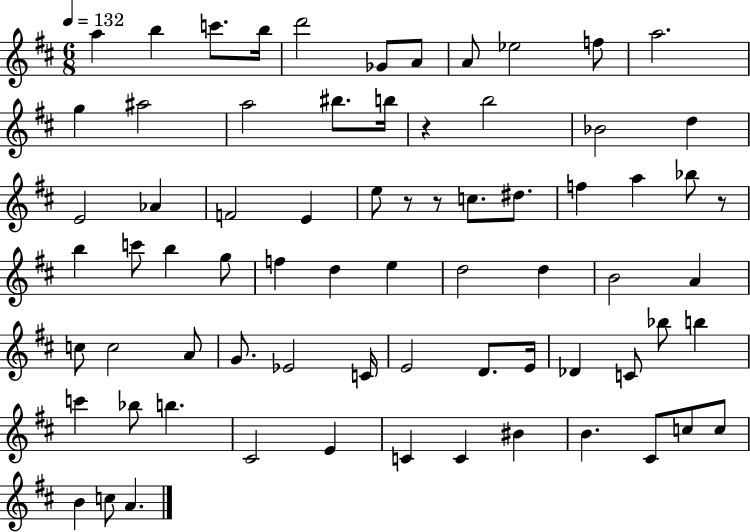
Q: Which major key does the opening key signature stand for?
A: D major